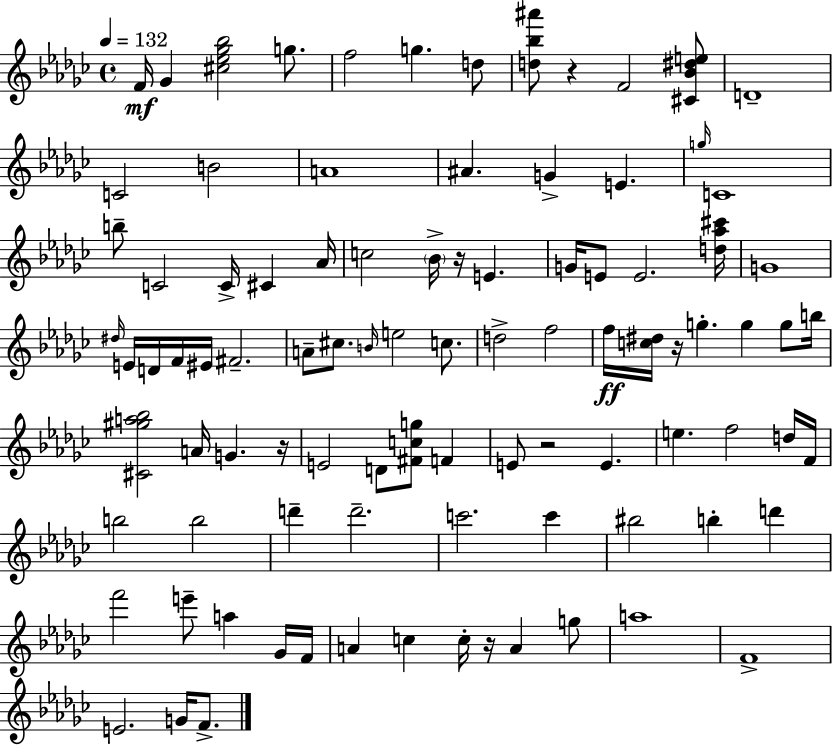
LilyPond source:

{
  \clef treble
  \time 4/4
  \defaultTimeSignature
  \key ees \minor
  \tempo 4 = 132
  f'16\mf ges'4 <cis'' ees'' ges'' bes''>2 g''8. | f''2 g''4. d''8 | <d'' bes'' ais'''>8 r4 f'2 <cis' bes' dis'' e''>8 | d'1-- | \break c'2 b'2 | a'1 | ais'4. g'4-> e'4. | \grace { g''16 } c'1 | \break b''8-- c'2 c'16-> cis'4 aes'16 | c''2 \parenthesize bes'16-> r16 e'4. | g'16 e'8 e'2. <d'' aes'' cis'''>16 | g'1 | \break \grace { dis''16 } e'16 d'16 f'16 eis'16 fis'2.-- | a'8-- cis''8. \grace { b'16 } e''2 c''8. | d''2-> f''2 | f''16\ff <c'' dis''>16 r16 g''4.-. g''4 g''8 b''16 | \break <cis' gis'' a'' bes''>2 a'16 g'4. r16 | e'2 d'8 <fis' c'' g''>8 f'4 | e'8 r2 e'4. | e''4. f''2 d''16 f'16 | \break b''2 b''2 | d'''4-- d'''2.-- | c'''2. c'''4 | bis''2 b''4-. d'''4 | \break f'''2 e'''8-- a''4 ges'16 f'16 | a'4 c''4 c''16-. r16 a'4 g''8 | a''1 | f'1-> | \break e'2. g'16 f'8.-> | \bar "|."
}